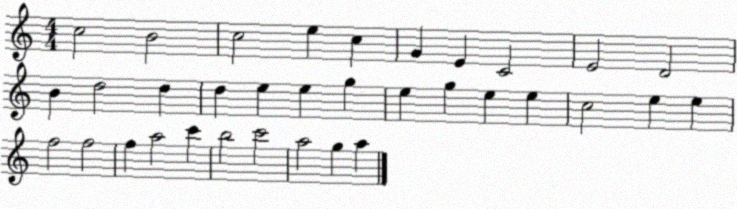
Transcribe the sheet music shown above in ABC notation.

X:1
T:
M:4/4
L:1/8
K:C
c4 B4 | c4 e2 c2 | G2 E2 C4 | E4 D4 |
B2 d4 d2 | d2 e2 e2 g2 | e2 g2 e2 e2 | c4 e2 e2 |
f4 f4 | f2 a4 c'2 | b4 c'4 | a4 g2 a2 |]